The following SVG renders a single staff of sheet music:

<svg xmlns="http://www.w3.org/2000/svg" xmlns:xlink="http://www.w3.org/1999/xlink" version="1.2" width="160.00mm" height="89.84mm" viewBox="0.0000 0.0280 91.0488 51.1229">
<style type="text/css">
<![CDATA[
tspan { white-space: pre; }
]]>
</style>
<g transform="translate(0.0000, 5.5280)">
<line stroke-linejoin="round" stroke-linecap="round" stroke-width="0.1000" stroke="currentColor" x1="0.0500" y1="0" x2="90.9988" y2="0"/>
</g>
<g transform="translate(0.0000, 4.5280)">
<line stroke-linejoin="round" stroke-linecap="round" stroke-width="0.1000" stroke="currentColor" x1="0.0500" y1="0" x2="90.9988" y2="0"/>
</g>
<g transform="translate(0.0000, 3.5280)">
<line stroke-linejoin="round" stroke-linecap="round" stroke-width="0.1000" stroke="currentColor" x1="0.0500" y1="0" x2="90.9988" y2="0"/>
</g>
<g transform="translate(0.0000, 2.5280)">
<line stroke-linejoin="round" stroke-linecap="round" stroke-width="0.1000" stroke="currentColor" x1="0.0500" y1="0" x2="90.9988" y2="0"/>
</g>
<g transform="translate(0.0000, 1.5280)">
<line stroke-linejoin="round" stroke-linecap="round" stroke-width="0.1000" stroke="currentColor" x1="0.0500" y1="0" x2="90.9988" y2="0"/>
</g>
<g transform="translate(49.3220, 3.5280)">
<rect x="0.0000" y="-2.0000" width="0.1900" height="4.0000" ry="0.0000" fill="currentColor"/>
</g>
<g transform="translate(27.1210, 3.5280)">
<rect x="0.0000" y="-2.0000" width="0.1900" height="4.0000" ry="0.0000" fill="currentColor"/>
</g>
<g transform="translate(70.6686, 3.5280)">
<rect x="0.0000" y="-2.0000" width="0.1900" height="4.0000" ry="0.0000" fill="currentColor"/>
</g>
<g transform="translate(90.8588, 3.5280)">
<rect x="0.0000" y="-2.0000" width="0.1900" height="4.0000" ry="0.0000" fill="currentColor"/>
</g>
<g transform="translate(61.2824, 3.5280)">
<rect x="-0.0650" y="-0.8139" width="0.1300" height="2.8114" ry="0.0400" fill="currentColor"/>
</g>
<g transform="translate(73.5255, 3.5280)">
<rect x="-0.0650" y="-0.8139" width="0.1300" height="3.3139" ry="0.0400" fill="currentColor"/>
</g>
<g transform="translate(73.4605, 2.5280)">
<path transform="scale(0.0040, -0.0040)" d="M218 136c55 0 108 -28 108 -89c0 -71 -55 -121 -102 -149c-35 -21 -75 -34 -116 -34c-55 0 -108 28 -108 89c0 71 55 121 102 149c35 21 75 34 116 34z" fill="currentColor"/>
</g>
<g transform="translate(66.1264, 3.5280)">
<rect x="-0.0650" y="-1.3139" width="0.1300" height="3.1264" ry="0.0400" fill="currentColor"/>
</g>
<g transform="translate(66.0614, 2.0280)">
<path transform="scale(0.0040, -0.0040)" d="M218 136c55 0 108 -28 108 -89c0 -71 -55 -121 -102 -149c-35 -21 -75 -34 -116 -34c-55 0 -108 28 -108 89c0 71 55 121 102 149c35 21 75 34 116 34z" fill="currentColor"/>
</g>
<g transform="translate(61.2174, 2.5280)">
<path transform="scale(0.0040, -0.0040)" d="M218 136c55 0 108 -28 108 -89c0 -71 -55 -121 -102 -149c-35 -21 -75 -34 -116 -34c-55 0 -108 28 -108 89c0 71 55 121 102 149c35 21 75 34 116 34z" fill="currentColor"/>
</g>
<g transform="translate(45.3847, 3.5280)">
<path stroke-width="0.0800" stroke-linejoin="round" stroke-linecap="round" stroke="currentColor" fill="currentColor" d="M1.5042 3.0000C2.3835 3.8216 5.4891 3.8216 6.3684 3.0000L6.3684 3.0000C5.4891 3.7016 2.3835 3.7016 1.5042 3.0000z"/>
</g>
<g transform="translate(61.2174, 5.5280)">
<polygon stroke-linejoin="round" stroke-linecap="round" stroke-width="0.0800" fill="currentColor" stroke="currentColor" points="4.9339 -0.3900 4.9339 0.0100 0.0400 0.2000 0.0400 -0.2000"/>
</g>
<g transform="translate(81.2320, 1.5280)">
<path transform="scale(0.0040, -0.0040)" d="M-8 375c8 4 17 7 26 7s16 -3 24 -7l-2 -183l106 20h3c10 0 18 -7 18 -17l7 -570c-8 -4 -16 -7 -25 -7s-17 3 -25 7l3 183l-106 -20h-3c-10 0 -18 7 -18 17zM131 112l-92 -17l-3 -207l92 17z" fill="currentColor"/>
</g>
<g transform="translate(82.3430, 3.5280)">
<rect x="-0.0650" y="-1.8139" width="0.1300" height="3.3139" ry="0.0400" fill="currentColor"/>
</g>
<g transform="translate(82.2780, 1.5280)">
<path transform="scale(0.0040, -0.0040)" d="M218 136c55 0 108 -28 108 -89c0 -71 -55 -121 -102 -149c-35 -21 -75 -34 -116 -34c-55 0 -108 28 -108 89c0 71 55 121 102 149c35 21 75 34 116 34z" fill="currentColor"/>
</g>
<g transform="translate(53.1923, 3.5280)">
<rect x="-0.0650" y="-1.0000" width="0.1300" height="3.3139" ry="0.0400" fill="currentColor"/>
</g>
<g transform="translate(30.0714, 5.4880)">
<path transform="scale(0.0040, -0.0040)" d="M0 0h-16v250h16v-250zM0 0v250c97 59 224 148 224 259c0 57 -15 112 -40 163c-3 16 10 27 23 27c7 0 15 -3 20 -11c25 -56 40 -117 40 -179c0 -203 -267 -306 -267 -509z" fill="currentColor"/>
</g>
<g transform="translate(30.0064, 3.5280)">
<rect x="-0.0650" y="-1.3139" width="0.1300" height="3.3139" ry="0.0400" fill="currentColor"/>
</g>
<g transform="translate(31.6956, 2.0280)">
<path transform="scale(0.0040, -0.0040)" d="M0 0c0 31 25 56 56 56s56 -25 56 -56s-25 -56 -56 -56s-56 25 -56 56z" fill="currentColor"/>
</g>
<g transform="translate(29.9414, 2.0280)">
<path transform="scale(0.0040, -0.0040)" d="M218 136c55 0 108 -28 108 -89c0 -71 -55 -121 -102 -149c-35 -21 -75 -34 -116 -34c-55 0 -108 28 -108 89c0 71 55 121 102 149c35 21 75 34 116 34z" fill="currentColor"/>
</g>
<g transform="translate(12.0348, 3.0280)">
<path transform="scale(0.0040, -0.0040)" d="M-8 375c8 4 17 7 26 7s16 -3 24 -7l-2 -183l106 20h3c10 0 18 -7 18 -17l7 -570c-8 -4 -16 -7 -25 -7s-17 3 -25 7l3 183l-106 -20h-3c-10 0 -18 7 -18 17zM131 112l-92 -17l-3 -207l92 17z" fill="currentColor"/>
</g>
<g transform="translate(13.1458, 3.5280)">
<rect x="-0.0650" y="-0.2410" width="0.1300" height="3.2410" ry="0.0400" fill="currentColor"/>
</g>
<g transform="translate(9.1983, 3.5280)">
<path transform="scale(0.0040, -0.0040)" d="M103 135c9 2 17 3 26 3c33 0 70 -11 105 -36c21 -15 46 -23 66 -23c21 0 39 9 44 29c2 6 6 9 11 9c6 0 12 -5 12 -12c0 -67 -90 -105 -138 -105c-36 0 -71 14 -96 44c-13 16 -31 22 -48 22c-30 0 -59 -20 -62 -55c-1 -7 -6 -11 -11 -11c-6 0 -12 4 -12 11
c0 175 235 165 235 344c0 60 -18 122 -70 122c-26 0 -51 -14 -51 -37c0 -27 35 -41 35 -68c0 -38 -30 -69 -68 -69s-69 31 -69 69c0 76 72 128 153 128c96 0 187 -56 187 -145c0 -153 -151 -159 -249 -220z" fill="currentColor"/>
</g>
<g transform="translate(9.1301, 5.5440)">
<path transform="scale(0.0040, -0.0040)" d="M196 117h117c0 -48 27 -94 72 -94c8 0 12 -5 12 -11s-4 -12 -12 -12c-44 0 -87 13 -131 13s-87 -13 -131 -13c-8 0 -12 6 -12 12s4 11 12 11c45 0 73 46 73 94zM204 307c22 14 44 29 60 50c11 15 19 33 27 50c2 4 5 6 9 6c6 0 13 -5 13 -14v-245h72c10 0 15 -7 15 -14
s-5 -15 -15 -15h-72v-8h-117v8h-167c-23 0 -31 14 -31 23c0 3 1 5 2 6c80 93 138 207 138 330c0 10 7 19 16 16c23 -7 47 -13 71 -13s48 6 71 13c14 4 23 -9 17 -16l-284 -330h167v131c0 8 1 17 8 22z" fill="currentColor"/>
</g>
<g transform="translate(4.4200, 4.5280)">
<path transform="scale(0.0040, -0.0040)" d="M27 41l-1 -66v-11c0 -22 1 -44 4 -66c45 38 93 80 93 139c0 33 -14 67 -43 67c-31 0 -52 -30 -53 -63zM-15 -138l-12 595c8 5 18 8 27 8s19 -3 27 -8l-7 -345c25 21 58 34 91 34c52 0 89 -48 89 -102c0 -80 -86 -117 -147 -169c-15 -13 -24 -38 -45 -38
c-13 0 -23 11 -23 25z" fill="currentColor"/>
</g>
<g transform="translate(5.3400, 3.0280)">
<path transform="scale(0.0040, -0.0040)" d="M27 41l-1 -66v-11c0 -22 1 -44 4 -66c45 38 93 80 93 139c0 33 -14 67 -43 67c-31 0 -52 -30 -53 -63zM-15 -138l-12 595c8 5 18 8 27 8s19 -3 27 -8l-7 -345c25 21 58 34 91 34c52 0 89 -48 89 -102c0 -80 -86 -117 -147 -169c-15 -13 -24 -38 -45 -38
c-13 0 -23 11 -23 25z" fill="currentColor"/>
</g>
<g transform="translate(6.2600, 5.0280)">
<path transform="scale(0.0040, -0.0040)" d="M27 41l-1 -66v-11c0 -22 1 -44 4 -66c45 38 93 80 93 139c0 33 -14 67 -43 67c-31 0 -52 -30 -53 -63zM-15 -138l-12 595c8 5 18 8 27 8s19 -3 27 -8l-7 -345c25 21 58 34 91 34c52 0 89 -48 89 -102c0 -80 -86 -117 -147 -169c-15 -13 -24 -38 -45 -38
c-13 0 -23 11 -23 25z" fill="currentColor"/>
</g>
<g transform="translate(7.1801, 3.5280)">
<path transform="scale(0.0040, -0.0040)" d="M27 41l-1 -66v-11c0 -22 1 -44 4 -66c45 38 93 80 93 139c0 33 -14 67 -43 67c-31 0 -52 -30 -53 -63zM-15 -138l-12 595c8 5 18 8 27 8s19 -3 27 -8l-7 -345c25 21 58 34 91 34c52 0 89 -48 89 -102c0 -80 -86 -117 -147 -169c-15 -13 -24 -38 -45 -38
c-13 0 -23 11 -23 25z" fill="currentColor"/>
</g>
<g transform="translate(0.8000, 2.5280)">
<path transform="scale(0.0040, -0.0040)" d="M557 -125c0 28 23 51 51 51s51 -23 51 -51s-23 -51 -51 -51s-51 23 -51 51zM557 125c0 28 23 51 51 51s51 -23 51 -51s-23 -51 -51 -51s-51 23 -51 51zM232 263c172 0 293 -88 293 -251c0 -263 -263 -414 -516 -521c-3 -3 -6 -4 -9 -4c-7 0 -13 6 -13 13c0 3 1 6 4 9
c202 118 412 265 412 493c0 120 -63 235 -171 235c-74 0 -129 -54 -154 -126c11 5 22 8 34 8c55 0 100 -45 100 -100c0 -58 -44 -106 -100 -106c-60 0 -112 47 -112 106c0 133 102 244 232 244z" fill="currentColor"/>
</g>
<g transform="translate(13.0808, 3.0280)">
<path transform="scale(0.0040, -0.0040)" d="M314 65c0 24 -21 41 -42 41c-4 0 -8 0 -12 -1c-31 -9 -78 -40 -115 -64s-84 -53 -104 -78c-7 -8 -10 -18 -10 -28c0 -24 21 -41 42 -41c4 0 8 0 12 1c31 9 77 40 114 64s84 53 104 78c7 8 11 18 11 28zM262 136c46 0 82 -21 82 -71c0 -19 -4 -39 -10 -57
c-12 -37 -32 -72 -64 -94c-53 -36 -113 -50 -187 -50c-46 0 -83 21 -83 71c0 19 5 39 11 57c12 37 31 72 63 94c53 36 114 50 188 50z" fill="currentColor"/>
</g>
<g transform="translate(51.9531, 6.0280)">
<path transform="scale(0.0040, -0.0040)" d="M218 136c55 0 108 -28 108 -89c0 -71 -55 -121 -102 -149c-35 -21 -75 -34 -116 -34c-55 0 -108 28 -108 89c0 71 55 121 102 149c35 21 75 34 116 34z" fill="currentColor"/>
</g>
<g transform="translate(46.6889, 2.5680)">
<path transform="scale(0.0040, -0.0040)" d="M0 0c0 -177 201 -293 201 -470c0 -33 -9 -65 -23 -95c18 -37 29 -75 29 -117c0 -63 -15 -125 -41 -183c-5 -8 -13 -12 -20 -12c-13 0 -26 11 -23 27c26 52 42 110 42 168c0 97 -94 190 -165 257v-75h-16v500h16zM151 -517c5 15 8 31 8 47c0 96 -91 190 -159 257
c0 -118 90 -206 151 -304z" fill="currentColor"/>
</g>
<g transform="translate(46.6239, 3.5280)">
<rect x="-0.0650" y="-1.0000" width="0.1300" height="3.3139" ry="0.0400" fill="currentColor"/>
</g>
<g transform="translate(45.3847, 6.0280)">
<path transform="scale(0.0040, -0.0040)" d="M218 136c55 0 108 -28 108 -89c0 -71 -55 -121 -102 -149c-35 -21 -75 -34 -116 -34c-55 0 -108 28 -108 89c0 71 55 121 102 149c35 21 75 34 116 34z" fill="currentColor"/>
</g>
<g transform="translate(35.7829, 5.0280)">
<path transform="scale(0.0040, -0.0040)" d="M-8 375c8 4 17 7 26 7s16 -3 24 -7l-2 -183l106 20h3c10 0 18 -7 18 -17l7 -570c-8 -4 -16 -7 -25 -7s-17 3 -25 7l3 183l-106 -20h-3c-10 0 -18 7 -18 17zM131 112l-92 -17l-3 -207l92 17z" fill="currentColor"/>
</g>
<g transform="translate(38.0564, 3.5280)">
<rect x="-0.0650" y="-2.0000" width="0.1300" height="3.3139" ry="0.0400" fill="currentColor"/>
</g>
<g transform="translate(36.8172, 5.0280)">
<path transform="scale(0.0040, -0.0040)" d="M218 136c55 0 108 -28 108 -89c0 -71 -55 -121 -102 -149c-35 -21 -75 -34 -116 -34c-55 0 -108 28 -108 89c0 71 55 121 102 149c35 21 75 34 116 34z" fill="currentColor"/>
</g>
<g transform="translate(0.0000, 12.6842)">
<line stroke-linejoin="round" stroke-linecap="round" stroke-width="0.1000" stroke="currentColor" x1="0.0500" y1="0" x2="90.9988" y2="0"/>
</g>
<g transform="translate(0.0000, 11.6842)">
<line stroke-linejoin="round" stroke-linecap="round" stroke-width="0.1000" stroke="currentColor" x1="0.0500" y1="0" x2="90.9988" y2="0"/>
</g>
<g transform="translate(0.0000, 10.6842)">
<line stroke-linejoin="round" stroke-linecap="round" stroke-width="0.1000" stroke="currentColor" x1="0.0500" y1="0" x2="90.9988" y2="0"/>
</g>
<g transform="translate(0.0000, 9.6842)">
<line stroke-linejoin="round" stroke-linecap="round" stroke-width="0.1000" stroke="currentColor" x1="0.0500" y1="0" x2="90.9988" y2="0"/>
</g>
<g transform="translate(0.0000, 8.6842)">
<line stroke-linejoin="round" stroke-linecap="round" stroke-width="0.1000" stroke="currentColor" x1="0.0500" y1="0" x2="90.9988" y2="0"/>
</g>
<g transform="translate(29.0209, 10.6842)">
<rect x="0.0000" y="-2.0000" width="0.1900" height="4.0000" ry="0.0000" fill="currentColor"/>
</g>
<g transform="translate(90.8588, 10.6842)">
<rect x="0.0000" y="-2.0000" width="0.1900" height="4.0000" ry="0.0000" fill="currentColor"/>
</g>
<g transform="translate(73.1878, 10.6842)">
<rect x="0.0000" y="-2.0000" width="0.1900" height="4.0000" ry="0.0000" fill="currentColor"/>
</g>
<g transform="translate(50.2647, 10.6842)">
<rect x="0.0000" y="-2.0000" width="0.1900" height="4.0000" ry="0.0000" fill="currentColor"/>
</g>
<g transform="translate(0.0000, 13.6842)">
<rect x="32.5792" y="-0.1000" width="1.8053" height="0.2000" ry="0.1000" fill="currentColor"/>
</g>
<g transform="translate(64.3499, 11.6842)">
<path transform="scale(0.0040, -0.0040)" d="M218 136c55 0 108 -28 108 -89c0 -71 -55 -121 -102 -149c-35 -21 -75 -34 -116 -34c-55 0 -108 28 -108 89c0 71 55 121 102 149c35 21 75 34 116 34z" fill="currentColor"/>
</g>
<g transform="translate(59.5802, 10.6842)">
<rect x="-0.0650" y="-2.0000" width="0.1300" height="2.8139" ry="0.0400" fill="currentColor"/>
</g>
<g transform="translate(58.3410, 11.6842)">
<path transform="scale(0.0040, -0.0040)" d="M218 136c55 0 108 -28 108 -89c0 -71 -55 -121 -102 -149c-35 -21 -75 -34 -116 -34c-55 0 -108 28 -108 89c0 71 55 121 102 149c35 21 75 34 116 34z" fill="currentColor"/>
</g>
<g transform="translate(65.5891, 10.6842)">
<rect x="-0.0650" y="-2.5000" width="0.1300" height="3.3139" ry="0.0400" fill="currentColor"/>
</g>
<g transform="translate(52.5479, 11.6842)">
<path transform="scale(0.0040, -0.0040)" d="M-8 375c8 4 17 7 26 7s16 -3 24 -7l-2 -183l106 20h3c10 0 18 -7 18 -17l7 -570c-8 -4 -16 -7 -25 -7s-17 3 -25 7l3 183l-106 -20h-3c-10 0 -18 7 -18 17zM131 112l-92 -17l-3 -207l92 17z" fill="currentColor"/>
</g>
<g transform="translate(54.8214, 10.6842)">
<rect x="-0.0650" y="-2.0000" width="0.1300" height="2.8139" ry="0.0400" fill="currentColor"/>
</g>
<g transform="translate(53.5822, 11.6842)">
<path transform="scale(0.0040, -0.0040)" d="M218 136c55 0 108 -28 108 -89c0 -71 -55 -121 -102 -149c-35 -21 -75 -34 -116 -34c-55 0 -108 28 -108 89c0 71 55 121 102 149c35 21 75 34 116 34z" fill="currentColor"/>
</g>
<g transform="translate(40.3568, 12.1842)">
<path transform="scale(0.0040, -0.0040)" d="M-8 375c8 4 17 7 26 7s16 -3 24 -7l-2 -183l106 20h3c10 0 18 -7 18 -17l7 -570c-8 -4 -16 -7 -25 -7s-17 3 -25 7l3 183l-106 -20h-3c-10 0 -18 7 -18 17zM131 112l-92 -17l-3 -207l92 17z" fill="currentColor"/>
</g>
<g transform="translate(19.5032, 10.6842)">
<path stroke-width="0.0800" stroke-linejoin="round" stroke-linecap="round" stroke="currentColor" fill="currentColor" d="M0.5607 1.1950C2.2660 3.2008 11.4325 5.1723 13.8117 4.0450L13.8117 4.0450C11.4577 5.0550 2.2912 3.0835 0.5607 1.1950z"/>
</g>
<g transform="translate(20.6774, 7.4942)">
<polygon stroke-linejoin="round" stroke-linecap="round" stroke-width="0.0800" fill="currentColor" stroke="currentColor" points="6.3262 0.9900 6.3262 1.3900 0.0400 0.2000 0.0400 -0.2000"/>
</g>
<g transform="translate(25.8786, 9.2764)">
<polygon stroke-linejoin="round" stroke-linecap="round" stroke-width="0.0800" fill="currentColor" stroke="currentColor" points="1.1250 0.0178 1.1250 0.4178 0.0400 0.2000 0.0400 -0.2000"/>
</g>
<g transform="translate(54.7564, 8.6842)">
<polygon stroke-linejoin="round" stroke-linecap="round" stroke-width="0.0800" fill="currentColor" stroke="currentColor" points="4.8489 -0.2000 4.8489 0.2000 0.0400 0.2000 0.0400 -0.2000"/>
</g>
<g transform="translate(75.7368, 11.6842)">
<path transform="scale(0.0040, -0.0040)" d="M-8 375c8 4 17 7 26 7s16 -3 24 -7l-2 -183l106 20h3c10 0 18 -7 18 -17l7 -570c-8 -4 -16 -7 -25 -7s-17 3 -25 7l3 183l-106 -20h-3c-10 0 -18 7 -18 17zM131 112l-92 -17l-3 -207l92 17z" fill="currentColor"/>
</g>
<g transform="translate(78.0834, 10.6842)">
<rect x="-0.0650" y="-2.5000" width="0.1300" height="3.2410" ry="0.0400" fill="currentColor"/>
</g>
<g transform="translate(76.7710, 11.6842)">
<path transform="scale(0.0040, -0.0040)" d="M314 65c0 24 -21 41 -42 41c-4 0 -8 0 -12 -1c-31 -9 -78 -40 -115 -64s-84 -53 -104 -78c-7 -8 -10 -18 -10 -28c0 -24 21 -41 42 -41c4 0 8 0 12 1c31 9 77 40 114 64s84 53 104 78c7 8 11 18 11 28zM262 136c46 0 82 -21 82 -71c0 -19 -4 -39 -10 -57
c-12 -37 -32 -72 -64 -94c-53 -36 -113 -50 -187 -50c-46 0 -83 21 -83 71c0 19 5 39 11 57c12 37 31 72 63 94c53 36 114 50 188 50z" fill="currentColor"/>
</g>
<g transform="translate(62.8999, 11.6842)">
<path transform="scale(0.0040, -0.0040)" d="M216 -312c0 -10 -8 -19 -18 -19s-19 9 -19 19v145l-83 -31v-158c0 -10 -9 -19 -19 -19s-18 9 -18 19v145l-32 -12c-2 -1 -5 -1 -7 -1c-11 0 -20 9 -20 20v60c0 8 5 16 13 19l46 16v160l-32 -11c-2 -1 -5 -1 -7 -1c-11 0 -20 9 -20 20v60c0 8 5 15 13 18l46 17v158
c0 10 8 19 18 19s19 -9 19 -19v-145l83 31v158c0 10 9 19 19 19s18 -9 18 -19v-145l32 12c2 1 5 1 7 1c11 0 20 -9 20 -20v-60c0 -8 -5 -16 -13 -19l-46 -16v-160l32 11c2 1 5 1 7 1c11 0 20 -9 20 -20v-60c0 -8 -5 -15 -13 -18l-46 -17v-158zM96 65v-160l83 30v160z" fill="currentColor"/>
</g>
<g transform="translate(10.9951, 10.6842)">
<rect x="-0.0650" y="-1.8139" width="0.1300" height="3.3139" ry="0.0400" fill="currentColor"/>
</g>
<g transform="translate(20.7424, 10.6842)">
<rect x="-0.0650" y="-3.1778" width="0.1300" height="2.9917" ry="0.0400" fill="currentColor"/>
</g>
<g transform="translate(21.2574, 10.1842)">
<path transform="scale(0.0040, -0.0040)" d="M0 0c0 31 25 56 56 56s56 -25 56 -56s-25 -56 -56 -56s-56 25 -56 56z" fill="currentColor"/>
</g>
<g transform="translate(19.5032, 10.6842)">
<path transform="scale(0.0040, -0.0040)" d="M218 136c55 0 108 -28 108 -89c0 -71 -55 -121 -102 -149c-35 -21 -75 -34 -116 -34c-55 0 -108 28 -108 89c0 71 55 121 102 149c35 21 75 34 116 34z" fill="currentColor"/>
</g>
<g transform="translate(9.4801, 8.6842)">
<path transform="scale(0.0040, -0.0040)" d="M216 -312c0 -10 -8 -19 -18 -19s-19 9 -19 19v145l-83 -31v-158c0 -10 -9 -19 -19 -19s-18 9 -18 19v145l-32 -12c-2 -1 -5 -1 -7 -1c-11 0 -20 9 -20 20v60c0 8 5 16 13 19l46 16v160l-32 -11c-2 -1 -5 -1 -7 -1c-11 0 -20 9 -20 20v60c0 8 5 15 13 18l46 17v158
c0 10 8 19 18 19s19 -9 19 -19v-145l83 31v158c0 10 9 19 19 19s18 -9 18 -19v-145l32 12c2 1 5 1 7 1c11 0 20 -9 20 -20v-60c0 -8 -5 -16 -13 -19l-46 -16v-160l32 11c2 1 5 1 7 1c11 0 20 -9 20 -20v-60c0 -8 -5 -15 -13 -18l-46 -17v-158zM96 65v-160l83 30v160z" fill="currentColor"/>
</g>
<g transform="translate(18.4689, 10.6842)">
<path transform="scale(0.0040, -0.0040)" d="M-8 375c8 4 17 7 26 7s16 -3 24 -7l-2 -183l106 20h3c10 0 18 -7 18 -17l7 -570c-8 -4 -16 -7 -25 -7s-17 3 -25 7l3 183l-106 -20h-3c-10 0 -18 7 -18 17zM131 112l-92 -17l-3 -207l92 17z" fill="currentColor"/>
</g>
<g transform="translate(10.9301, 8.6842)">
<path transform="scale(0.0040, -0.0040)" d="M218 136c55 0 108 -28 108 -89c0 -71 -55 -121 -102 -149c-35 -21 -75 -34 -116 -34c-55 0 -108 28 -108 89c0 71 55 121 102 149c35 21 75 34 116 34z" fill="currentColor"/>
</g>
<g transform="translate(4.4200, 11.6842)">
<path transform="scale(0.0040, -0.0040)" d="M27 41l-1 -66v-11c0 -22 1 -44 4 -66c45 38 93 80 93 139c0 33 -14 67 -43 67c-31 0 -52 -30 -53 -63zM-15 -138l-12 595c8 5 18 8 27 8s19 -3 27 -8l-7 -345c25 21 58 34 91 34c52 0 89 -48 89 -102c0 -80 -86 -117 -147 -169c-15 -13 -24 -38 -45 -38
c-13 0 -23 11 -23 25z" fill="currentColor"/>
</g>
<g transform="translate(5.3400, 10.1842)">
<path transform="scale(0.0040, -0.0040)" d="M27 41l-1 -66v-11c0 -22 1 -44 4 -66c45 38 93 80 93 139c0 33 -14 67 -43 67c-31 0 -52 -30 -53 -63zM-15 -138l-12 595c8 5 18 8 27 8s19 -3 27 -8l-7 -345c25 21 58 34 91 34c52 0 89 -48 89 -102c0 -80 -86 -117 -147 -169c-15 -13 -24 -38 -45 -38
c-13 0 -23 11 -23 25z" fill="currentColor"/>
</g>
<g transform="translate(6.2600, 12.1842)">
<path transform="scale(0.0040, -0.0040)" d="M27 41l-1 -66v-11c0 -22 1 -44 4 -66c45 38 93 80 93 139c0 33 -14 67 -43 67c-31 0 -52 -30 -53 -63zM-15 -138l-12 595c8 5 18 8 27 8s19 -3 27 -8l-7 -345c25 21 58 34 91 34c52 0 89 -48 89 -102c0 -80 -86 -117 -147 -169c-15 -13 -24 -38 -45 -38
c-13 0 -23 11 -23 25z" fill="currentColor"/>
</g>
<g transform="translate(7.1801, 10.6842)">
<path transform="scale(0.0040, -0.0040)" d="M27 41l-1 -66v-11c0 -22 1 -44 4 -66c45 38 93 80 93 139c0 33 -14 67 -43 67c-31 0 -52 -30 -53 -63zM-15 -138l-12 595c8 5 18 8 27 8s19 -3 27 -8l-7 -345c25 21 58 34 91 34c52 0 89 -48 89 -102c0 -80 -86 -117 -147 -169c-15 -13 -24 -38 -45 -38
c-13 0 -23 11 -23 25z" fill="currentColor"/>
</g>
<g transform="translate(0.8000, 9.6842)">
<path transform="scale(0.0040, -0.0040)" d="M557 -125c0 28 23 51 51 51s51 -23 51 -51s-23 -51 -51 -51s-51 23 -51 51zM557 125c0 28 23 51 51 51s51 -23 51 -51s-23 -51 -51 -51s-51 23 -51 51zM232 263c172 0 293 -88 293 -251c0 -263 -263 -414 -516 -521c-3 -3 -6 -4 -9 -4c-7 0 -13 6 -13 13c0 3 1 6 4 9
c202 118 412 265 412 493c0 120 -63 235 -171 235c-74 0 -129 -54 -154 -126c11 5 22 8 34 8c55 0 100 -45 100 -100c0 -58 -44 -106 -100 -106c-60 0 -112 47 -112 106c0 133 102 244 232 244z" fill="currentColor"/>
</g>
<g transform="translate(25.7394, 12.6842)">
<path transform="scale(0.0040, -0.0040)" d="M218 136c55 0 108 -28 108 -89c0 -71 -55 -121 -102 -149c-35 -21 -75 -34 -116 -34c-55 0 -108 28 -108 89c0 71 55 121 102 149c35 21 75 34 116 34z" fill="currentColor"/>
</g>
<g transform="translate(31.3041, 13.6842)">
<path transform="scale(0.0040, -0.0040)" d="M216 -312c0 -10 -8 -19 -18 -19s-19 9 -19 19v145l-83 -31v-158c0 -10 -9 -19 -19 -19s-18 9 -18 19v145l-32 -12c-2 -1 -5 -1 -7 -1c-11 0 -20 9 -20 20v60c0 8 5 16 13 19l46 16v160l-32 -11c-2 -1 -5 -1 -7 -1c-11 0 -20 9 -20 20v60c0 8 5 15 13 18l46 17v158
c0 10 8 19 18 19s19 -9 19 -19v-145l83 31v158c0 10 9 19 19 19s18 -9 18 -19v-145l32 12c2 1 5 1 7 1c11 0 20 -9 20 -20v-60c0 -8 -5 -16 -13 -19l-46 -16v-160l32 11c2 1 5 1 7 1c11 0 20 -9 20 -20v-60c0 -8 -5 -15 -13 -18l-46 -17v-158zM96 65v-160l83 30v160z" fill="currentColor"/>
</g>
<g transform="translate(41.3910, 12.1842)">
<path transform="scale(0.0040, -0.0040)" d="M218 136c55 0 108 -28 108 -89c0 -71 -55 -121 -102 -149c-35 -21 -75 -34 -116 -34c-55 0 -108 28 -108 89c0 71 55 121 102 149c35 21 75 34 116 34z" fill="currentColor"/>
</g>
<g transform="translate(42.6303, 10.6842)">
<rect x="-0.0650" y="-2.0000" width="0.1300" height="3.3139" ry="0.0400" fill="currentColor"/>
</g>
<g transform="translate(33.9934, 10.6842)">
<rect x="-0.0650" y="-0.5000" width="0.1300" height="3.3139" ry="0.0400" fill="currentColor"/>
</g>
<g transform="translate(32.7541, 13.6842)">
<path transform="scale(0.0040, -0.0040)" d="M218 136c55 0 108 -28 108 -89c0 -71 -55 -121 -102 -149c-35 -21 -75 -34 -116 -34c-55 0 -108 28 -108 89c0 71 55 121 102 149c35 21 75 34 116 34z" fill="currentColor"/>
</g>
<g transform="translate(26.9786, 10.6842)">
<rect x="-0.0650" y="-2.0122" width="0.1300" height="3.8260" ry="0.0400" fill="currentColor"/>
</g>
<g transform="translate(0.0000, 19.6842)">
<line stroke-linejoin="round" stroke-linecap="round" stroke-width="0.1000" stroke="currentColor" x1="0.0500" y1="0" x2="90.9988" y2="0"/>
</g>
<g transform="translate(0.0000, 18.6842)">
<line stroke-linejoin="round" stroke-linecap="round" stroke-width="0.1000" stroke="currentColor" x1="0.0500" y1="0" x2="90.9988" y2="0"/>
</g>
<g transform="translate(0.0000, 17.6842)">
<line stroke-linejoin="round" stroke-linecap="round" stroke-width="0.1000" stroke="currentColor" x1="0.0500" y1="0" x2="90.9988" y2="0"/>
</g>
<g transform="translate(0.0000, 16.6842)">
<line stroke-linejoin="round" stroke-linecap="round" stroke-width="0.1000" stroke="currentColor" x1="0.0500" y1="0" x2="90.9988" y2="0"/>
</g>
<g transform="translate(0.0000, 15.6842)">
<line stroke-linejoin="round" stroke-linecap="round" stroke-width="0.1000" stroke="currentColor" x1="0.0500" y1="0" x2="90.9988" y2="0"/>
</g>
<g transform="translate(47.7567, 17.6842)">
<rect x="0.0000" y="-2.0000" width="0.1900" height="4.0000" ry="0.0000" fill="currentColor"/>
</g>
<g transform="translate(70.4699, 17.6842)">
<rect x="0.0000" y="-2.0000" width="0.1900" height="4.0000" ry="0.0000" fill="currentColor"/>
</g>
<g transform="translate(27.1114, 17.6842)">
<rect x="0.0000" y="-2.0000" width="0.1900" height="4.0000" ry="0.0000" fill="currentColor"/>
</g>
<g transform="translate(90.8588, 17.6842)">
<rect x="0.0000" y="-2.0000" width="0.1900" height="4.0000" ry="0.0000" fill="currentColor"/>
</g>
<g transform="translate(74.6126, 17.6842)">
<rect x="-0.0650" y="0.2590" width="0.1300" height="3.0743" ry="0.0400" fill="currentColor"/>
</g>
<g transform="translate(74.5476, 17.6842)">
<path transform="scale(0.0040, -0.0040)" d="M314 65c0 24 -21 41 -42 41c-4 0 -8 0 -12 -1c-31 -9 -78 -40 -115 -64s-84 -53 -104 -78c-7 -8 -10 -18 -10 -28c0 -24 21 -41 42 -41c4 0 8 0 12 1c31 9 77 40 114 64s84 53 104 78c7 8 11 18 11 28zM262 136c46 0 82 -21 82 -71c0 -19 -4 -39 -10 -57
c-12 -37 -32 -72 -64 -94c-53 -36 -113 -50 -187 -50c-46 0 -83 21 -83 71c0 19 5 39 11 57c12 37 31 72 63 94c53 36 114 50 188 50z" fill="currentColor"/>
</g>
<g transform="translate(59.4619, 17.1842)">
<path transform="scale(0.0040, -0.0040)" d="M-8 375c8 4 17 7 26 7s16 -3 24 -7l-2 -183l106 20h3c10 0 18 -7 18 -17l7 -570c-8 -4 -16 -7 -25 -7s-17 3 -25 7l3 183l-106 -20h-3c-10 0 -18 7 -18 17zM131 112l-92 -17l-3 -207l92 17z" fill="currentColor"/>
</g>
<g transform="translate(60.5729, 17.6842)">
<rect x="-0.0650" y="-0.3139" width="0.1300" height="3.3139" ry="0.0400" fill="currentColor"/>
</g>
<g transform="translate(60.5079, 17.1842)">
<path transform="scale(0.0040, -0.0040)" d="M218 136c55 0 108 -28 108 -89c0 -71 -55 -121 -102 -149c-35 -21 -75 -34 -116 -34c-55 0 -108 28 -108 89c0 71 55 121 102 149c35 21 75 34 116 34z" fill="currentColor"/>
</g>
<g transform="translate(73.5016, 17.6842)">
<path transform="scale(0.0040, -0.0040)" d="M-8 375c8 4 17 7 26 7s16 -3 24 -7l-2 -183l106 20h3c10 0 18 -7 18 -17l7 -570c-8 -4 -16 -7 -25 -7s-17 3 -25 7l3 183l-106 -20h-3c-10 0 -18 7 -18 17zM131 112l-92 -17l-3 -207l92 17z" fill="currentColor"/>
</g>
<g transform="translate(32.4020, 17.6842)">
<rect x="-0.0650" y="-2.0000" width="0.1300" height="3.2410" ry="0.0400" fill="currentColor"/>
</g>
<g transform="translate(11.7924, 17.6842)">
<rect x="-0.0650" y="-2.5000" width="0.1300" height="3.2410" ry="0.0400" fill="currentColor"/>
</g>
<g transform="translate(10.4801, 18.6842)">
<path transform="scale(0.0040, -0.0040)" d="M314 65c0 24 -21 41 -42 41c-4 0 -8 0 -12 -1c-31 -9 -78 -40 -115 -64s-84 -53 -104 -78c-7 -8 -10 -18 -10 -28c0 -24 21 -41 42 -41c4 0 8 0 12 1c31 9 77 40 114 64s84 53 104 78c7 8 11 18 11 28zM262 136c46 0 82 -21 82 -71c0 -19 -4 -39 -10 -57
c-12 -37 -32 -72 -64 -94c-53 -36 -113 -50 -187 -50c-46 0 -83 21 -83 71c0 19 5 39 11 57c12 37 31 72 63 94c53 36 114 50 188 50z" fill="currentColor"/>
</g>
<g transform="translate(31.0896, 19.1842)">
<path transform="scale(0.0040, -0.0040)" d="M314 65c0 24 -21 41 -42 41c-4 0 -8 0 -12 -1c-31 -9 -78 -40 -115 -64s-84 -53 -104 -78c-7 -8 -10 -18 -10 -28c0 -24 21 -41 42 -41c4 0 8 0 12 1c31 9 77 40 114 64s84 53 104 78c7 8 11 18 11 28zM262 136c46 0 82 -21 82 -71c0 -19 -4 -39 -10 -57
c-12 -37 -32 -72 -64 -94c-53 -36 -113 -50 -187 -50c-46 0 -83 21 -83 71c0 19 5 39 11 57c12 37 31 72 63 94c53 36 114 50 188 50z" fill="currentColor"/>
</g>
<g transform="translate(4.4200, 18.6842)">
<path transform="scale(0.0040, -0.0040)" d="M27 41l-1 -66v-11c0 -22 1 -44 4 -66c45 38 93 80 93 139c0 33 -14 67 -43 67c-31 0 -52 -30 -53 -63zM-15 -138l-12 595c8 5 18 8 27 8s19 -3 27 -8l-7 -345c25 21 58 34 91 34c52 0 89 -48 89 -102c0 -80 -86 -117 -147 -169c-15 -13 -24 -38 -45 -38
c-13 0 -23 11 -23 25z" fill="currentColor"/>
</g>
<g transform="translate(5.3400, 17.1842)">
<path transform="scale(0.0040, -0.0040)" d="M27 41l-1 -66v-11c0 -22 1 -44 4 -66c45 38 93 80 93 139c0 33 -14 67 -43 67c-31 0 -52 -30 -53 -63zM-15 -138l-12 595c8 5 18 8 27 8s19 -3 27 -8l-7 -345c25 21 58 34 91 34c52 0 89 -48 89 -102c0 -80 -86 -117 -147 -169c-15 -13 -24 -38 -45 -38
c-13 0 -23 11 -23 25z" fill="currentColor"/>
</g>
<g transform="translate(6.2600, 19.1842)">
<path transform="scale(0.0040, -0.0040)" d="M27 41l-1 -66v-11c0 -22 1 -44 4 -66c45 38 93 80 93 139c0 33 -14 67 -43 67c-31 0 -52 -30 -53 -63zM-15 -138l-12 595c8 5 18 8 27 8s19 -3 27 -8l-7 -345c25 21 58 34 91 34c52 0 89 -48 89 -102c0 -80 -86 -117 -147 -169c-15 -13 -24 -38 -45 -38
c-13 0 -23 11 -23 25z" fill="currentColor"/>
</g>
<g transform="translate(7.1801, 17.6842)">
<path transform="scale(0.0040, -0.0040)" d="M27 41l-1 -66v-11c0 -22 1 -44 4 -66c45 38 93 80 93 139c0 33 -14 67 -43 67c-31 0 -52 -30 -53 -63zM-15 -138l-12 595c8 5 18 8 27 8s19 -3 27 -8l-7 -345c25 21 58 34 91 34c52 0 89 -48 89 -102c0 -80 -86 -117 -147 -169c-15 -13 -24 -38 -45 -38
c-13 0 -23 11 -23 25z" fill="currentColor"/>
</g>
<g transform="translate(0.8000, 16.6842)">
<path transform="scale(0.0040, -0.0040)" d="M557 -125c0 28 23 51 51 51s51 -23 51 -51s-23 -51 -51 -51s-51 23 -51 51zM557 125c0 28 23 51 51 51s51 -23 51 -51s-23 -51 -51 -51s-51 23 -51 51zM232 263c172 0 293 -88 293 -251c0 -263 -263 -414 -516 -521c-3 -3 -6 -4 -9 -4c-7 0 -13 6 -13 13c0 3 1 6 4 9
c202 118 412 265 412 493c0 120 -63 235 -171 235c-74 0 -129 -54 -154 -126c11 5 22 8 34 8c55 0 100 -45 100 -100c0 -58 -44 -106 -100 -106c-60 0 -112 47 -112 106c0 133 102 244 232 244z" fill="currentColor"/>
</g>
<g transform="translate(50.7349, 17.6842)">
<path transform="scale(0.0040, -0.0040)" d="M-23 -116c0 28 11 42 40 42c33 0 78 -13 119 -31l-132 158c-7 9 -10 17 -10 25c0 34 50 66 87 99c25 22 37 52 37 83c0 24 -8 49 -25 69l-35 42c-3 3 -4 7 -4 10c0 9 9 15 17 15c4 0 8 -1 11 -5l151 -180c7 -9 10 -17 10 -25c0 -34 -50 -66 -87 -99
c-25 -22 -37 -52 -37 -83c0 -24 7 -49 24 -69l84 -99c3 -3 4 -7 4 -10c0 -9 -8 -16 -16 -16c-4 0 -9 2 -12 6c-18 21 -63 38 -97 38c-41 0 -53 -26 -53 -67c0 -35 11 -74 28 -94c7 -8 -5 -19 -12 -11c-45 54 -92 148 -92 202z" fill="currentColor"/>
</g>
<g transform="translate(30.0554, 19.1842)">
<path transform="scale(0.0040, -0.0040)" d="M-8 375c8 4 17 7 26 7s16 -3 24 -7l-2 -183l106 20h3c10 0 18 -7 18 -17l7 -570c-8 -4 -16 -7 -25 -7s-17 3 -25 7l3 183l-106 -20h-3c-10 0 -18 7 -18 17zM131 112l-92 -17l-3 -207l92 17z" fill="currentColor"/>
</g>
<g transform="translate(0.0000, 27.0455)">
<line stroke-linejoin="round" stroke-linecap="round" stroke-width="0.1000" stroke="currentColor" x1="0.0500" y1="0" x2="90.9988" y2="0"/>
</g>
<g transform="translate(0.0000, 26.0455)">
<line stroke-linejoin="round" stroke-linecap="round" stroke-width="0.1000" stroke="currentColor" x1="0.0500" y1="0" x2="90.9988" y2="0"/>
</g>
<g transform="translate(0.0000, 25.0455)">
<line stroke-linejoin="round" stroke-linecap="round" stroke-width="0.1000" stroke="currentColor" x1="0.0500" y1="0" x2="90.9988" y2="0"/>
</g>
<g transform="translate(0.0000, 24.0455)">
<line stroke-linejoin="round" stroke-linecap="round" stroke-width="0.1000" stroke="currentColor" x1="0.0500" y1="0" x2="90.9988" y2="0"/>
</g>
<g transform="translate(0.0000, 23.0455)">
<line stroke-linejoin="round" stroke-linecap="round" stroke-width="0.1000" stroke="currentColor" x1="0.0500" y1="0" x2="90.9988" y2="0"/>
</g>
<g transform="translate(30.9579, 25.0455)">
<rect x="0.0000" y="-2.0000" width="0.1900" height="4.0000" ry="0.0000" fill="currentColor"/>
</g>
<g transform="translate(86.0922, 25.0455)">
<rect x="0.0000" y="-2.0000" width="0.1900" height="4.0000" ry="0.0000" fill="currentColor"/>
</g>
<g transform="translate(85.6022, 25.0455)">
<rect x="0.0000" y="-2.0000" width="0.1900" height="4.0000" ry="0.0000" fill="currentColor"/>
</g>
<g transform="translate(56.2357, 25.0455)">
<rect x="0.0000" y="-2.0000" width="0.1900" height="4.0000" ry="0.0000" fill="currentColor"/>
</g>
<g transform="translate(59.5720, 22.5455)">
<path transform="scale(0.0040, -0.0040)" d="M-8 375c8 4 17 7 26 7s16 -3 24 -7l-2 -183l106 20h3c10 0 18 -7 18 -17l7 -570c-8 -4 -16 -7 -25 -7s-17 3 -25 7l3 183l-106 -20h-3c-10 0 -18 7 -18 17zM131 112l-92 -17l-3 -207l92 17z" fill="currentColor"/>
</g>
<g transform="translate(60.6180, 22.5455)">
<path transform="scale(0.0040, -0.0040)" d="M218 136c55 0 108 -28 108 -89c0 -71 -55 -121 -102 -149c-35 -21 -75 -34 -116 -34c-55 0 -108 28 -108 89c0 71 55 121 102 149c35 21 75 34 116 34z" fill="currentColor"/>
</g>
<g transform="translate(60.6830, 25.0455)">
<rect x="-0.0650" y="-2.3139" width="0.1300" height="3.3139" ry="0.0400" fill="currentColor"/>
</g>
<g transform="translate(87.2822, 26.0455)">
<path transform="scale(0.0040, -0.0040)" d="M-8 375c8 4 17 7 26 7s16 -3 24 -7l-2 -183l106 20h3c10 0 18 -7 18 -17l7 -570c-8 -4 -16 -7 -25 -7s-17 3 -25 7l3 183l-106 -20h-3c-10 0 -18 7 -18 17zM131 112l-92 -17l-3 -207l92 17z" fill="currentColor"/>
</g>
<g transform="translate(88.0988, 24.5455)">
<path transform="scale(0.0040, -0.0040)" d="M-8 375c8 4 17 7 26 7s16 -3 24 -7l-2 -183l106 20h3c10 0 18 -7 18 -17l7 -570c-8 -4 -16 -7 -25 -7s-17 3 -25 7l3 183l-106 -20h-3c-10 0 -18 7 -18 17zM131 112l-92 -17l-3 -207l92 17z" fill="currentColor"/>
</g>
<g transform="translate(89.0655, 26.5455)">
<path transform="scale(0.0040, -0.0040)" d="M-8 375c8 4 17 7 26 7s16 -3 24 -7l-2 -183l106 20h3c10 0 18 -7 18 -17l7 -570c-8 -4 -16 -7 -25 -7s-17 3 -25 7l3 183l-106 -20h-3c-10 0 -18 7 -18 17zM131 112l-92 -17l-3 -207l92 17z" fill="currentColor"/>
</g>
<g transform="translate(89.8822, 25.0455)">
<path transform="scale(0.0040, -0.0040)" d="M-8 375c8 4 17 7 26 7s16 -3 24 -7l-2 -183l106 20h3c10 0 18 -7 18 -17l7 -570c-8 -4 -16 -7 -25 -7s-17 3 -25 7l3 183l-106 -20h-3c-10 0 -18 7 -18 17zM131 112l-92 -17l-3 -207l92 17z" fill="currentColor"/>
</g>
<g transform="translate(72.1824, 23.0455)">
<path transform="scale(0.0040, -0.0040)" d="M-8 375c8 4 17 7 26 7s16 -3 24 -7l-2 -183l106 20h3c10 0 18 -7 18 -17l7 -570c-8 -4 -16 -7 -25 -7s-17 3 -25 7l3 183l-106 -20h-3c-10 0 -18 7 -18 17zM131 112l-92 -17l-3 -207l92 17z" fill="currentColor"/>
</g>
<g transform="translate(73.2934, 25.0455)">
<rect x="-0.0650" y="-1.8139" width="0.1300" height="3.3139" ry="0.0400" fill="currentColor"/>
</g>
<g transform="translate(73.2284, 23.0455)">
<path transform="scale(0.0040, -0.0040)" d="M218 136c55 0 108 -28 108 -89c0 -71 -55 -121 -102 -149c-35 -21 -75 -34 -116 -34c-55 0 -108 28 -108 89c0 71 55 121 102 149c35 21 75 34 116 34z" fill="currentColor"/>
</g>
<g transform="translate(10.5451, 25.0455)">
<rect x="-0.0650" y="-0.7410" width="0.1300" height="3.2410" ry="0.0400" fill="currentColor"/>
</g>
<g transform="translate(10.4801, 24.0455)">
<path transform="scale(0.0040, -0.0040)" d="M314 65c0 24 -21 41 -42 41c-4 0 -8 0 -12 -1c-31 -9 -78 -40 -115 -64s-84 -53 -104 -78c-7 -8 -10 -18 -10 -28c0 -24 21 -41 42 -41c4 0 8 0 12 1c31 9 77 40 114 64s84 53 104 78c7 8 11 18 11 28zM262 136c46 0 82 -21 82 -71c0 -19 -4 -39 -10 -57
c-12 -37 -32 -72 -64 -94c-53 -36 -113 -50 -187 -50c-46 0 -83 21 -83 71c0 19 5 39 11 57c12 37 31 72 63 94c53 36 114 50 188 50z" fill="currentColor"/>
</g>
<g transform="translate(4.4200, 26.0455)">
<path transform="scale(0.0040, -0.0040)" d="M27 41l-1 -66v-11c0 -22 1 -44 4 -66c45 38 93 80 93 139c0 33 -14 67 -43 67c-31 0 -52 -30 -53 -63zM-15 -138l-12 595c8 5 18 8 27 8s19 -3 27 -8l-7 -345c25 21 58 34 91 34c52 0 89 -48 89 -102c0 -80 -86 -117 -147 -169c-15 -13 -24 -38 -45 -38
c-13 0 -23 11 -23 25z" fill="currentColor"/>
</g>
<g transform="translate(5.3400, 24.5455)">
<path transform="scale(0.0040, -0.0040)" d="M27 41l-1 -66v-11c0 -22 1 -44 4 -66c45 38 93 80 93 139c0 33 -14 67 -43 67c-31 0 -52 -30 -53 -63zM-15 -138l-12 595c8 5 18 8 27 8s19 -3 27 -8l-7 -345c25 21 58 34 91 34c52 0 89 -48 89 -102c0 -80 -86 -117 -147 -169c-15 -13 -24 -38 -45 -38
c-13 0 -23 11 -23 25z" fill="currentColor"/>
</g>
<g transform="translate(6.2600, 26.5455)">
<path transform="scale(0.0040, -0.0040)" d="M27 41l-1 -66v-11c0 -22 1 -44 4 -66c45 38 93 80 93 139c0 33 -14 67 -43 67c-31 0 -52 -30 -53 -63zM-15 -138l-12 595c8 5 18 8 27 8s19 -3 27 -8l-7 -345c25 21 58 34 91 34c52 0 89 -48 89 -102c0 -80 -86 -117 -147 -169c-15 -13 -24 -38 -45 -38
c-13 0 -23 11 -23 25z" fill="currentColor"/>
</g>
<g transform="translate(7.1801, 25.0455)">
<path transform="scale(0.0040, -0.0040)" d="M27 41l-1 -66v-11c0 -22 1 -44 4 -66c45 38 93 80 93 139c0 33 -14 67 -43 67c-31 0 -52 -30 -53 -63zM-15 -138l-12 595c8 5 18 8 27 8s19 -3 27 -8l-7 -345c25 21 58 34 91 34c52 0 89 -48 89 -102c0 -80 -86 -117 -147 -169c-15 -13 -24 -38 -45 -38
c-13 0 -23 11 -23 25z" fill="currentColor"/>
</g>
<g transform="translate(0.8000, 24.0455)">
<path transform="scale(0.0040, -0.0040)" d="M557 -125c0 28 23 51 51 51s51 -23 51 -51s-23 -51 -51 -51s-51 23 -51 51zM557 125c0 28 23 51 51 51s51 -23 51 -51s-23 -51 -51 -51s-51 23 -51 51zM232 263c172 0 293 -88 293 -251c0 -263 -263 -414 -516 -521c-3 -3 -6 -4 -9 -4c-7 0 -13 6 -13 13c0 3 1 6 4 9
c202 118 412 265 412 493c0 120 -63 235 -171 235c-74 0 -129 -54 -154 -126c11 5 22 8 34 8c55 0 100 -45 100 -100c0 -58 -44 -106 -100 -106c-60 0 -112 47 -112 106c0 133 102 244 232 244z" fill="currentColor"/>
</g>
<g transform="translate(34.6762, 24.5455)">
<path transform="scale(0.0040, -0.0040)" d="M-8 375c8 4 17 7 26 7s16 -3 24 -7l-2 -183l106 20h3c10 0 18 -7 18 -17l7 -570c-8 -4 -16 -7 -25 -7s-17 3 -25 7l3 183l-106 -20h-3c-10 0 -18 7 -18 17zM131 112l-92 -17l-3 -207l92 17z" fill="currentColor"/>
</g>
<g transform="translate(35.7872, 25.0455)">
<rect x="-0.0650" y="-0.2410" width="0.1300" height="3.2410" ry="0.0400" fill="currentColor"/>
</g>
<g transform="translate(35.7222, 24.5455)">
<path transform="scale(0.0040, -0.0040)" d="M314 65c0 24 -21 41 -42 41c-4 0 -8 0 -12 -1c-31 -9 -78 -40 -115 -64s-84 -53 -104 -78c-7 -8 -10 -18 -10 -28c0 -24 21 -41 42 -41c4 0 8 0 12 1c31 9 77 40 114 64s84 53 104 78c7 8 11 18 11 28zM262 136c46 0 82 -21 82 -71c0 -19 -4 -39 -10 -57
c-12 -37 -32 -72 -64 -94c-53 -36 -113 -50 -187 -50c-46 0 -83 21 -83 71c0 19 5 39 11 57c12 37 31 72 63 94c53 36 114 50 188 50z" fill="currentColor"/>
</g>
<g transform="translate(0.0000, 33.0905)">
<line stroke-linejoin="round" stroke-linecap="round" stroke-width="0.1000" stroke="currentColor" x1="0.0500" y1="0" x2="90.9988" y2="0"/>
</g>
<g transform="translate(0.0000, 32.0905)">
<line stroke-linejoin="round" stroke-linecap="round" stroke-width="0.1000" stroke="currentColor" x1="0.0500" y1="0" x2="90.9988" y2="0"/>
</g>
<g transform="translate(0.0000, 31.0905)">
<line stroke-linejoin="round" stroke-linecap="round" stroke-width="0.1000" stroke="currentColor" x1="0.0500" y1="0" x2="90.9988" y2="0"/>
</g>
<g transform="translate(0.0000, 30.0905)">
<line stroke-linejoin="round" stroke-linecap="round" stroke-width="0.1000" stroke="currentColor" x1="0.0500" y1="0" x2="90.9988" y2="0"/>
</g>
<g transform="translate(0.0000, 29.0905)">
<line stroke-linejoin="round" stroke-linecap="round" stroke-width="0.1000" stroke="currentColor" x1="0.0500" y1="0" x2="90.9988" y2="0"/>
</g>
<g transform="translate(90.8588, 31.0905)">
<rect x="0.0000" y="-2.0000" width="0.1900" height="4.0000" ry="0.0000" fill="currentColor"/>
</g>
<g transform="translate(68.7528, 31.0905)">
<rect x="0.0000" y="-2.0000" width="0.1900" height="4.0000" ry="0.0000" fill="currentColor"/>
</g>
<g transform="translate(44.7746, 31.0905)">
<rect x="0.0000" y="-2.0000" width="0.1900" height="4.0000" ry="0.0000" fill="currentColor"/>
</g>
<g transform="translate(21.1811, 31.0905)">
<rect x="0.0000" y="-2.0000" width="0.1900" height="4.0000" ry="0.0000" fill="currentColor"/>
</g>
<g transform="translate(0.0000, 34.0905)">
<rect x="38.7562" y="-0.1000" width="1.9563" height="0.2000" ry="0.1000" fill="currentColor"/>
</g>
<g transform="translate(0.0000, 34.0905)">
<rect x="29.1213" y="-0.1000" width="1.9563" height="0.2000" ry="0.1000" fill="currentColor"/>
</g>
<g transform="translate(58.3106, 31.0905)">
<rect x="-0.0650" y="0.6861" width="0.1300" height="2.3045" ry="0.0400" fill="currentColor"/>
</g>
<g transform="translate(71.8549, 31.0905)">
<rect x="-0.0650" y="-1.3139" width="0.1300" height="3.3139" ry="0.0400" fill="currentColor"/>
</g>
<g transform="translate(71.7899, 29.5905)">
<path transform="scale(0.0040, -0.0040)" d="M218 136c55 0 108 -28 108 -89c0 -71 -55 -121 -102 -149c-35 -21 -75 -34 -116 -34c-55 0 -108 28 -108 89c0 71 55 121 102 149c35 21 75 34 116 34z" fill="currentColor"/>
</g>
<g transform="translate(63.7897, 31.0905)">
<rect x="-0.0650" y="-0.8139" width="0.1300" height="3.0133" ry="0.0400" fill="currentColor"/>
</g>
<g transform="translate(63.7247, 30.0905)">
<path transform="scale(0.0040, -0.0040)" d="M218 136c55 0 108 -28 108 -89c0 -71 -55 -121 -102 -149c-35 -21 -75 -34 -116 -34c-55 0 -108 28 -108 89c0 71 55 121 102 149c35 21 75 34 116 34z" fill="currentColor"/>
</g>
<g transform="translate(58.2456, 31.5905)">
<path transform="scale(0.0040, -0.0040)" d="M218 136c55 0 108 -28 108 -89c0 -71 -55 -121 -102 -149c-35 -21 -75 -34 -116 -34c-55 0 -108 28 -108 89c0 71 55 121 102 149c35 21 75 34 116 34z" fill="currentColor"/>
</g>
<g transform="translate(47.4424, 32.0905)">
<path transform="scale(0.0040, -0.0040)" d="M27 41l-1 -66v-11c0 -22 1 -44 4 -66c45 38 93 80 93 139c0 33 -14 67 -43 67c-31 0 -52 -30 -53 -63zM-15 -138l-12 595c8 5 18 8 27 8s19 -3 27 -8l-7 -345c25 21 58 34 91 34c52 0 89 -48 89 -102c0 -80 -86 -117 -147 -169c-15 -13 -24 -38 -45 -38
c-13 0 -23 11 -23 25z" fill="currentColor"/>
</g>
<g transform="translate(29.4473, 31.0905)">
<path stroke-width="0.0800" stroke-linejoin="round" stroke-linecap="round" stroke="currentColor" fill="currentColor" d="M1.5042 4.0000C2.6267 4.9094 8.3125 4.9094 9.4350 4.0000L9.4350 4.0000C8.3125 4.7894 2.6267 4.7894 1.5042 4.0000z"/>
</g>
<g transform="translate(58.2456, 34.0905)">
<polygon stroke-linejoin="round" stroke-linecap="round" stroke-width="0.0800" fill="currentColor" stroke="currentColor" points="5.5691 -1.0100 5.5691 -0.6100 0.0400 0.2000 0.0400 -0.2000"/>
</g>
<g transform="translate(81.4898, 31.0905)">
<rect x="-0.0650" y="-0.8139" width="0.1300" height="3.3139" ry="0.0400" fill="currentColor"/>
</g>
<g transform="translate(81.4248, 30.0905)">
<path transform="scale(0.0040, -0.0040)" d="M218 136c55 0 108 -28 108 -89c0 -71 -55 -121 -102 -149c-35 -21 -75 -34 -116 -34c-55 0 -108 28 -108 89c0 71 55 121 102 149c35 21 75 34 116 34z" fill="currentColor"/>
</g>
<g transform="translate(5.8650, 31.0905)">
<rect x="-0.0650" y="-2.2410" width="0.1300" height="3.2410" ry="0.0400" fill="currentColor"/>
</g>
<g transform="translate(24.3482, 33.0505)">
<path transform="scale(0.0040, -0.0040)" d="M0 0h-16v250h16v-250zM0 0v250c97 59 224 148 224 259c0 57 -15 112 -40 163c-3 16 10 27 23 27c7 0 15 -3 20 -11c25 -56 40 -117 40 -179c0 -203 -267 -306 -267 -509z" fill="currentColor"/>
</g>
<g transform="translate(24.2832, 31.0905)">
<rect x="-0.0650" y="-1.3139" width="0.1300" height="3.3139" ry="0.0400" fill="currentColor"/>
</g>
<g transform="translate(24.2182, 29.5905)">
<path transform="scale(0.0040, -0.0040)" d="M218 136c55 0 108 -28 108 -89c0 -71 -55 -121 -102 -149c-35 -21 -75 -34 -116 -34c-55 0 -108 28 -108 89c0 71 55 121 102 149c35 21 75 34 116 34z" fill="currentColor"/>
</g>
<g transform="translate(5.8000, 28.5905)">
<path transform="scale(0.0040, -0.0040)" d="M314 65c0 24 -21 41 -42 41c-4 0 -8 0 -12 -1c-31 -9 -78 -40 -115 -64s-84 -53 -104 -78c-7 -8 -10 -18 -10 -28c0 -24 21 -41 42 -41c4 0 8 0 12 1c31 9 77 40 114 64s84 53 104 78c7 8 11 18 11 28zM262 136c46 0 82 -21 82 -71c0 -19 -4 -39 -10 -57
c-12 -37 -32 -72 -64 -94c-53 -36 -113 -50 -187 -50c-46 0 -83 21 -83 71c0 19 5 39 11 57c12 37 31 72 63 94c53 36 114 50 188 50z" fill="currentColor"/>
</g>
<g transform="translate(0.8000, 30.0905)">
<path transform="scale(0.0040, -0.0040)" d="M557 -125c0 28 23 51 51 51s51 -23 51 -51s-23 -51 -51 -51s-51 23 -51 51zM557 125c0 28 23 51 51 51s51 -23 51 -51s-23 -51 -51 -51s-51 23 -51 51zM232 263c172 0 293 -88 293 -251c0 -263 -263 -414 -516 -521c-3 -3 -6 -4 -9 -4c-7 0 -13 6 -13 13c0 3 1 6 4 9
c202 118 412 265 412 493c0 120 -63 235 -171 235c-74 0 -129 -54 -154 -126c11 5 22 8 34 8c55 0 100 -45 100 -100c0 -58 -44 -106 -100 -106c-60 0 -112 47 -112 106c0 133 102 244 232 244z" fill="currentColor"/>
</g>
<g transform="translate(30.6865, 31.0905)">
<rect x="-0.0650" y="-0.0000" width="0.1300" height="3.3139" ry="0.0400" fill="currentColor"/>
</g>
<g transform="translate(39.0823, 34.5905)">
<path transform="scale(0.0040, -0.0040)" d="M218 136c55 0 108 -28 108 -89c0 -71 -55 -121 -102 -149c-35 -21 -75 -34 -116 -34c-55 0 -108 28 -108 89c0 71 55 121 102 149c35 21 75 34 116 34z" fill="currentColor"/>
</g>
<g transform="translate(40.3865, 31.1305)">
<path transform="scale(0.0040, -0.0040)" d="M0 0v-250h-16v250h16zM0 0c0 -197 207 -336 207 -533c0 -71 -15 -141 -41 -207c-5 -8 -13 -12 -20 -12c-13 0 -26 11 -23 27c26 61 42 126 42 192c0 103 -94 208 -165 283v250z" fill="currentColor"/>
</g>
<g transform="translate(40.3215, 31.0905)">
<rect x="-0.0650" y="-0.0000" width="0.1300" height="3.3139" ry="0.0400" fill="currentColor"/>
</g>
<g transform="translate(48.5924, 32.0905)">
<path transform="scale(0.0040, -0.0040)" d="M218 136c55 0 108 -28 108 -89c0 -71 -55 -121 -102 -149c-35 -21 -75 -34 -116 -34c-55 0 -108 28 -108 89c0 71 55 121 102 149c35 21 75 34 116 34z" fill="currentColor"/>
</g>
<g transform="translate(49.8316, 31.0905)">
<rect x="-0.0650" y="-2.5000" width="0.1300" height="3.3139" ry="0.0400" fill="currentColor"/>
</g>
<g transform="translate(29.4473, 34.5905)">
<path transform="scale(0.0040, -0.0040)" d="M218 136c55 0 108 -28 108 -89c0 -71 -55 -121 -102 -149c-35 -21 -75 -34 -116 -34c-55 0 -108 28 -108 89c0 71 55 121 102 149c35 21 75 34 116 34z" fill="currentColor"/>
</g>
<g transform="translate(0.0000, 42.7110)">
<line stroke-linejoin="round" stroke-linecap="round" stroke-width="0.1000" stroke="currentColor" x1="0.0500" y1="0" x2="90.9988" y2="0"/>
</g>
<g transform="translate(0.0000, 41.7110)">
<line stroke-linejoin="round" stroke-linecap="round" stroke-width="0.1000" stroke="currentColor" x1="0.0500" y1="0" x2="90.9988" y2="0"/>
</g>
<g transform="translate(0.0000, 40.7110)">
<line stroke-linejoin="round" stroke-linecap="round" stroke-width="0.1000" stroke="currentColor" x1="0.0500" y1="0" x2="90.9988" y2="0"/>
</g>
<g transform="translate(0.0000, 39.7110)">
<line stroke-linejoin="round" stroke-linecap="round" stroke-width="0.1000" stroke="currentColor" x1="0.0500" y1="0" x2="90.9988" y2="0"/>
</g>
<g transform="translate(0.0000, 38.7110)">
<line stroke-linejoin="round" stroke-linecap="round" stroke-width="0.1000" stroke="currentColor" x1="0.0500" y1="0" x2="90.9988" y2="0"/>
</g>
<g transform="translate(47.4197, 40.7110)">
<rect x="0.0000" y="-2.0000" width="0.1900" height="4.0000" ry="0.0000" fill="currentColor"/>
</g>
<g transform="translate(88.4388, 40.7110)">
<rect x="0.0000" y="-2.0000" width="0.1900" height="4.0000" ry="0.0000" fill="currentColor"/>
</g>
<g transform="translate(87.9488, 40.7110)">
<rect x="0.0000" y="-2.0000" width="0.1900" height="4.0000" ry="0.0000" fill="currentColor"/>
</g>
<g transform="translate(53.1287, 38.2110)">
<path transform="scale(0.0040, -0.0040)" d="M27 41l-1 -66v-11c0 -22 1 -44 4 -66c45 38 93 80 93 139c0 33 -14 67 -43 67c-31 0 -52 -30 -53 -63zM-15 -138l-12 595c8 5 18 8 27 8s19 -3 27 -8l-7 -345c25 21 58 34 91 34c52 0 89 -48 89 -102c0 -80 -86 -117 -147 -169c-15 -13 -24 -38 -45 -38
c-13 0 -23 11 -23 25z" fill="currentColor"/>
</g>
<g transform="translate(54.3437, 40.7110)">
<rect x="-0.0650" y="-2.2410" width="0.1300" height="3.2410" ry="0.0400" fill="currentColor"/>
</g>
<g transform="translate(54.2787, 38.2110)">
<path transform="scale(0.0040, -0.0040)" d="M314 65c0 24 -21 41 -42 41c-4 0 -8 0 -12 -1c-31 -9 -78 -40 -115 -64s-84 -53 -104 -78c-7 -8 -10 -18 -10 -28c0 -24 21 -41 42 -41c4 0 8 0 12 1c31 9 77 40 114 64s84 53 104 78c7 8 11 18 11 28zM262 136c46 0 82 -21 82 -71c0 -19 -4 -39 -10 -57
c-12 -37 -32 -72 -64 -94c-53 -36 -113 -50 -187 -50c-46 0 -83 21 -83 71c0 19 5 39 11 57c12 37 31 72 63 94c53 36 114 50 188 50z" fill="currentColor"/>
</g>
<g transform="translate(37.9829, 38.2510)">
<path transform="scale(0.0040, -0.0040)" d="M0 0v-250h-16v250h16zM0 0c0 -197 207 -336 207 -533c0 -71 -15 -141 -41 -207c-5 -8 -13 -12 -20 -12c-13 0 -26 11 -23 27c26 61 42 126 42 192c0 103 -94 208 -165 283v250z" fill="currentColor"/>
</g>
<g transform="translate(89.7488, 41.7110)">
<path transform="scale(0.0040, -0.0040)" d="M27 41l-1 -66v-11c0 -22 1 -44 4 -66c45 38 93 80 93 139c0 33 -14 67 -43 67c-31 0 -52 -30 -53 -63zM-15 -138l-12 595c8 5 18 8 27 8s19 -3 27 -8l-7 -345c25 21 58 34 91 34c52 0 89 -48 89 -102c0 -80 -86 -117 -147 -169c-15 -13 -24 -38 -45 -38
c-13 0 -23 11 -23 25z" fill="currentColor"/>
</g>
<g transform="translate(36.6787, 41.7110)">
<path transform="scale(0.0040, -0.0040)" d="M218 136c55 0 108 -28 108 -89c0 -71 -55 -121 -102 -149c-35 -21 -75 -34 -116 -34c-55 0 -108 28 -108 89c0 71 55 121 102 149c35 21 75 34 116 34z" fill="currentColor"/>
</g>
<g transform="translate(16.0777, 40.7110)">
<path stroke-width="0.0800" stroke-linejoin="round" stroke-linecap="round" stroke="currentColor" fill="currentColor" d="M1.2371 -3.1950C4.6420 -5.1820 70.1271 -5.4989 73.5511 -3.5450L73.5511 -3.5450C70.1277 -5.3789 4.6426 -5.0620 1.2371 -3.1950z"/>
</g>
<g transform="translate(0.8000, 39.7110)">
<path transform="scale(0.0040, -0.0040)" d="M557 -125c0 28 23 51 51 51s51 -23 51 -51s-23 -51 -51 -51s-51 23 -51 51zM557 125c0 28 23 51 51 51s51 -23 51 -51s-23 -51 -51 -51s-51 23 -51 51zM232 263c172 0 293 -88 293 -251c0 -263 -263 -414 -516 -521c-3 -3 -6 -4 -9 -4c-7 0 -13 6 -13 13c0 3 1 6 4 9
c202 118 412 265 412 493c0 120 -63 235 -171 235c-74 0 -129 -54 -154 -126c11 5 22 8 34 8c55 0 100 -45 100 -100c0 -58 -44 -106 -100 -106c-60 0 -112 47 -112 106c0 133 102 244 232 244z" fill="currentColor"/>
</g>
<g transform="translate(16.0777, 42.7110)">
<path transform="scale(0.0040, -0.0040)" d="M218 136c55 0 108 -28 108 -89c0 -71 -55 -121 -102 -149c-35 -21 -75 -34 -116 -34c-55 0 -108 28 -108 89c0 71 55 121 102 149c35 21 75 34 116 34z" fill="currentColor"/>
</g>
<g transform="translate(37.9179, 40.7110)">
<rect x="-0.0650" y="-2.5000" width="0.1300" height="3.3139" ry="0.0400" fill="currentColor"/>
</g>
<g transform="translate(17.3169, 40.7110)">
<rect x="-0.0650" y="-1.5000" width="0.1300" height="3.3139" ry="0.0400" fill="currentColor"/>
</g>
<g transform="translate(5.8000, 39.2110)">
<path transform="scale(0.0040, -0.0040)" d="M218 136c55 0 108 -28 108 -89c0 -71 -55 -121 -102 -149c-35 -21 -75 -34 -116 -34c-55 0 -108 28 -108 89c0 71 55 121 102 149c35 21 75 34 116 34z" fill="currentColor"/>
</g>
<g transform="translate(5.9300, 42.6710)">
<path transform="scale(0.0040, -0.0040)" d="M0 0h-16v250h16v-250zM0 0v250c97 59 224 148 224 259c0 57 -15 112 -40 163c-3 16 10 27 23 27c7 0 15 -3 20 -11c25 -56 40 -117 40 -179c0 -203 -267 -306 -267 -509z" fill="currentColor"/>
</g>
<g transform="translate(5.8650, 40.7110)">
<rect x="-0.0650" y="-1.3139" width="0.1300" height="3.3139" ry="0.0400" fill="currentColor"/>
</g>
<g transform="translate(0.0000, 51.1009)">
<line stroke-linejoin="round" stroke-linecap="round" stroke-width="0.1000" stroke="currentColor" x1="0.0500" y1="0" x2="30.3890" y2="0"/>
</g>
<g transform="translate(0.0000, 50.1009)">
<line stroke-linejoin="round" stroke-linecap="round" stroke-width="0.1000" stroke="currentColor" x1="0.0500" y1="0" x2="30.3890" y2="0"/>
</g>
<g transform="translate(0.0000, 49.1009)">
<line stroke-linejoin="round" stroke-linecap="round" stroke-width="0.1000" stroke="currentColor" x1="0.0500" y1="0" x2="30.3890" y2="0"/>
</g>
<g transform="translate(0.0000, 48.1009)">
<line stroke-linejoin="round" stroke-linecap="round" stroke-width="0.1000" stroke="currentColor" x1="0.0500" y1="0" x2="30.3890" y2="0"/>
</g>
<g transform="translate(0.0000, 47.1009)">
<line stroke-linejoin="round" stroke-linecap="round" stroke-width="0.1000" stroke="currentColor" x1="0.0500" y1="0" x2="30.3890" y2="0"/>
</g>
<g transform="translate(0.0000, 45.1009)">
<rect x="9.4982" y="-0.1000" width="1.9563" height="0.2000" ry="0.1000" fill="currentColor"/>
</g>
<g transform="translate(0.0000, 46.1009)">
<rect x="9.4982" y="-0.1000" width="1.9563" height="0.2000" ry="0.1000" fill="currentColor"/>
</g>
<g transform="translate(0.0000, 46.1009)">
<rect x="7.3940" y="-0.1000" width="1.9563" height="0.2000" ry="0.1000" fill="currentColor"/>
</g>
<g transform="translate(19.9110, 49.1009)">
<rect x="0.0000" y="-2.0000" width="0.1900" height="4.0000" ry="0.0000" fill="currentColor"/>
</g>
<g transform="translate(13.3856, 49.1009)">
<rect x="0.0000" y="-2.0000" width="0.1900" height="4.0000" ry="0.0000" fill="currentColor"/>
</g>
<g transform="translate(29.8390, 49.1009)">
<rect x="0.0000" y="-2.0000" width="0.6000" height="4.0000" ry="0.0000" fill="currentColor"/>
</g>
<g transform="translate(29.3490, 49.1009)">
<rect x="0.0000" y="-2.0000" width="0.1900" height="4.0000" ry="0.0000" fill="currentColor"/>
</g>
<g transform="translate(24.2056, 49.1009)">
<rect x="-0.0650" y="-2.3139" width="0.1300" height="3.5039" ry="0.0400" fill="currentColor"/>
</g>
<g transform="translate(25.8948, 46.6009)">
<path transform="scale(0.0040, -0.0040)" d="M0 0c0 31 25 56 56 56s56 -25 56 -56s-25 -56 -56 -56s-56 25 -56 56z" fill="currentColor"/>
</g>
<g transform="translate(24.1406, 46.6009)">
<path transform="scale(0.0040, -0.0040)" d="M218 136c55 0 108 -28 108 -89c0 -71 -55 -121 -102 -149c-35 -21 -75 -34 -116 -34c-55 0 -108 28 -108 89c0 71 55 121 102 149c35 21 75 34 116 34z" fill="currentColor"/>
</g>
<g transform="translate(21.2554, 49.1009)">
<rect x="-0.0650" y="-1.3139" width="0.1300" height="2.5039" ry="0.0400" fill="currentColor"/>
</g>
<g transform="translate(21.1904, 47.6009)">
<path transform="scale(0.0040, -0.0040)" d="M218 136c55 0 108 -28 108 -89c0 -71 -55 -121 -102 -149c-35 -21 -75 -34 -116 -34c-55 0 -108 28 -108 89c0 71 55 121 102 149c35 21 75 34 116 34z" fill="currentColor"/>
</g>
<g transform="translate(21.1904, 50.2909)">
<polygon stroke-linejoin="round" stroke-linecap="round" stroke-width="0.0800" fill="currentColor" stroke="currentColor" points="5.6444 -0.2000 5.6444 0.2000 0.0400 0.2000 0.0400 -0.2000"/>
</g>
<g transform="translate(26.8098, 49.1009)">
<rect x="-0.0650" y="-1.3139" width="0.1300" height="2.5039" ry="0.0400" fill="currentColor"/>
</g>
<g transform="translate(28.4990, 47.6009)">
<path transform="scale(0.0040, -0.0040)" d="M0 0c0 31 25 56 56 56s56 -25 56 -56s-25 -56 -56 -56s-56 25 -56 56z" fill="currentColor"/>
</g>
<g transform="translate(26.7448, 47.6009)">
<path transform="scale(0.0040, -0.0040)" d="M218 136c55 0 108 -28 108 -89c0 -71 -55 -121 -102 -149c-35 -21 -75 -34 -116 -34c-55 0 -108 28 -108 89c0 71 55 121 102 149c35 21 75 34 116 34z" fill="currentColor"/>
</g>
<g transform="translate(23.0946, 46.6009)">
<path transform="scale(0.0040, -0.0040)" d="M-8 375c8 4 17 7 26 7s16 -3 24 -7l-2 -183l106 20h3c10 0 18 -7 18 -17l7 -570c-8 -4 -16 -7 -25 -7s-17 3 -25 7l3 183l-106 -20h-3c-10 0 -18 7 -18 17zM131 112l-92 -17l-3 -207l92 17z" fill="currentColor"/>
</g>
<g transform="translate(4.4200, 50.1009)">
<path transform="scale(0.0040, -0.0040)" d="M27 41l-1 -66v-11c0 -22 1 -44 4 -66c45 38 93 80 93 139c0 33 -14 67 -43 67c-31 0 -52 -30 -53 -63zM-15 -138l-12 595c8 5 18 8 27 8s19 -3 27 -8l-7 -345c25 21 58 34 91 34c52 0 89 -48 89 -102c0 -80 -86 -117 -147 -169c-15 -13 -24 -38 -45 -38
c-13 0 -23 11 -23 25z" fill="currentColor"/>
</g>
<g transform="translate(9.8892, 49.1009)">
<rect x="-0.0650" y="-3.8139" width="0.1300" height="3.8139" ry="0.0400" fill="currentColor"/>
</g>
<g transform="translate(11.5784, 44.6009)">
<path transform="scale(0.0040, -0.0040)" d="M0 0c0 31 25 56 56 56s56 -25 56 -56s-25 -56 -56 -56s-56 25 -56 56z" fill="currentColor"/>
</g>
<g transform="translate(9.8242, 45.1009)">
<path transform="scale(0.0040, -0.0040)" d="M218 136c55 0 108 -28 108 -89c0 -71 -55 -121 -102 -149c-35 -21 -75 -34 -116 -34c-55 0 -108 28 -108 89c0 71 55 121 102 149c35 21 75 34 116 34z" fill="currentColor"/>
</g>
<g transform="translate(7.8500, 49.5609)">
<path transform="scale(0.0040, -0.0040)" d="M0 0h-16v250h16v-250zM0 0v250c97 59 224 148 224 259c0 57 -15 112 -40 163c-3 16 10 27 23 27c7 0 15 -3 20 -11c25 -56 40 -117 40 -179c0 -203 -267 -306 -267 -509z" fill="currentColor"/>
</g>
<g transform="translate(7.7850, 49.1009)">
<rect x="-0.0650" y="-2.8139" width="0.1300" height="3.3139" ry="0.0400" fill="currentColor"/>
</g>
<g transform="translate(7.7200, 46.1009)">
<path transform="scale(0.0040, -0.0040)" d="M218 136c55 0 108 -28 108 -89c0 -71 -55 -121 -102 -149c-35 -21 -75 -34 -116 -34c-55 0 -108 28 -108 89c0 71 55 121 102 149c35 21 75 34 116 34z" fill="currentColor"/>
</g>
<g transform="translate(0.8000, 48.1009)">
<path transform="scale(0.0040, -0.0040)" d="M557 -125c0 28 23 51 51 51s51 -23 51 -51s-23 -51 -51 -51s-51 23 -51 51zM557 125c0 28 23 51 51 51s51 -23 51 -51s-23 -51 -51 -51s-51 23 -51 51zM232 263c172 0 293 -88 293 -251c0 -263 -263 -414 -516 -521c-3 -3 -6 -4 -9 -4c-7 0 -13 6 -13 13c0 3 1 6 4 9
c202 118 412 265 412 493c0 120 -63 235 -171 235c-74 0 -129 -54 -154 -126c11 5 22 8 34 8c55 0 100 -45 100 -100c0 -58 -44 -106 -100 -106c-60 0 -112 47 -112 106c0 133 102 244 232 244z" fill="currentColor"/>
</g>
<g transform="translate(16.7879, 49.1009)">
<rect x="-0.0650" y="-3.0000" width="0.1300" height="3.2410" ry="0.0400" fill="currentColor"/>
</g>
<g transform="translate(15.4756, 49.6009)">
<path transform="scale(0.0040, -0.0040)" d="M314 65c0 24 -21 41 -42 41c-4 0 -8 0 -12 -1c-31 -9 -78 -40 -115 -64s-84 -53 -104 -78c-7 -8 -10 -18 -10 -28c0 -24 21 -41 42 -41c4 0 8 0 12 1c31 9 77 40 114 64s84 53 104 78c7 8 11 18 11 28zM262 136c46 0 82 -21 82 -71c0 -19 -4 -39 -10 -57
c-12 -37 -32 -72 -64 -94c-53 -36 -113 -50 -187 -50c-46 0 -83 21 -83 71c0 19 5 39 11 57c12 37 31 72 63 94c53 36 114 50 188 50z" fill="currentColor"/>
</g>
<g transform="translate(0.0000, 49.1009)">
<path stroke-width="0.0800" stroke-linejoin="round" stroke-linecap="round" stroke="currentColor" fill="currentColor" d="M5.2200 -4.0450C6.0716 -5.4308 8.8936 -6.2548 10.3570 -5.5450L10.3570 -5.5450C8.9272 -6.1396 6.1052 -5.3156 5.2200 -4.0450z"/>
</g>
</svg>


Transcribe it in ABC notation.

X:1
T:
M:2/4
L:1/8
K:Ab clef=bass
=E,4 | G,3/2 =A,,2 F,,/2- | F,,2 F, G, | F,2 =A,2 |
^A,2 (=D,3/2 G,,/2 | ^E,,2) =A,,2 | =B,, =B,, ^B,,2 | =B,,4 |
B,,4 | =A,,4 | z2 =E,2 | =D,4 |
F,4 | =E,4 | =B,2 =A,2 ||
K:Am clef=bass
B,4 | G, D,,2- D,, | _B,,2 C, F, | G,2 F,2 |
G, (G,,2 B,, | _B,4 ||
K:Dm clef=bass
C E3) | C,4 | G, =B,3/2 G,3/2 |]